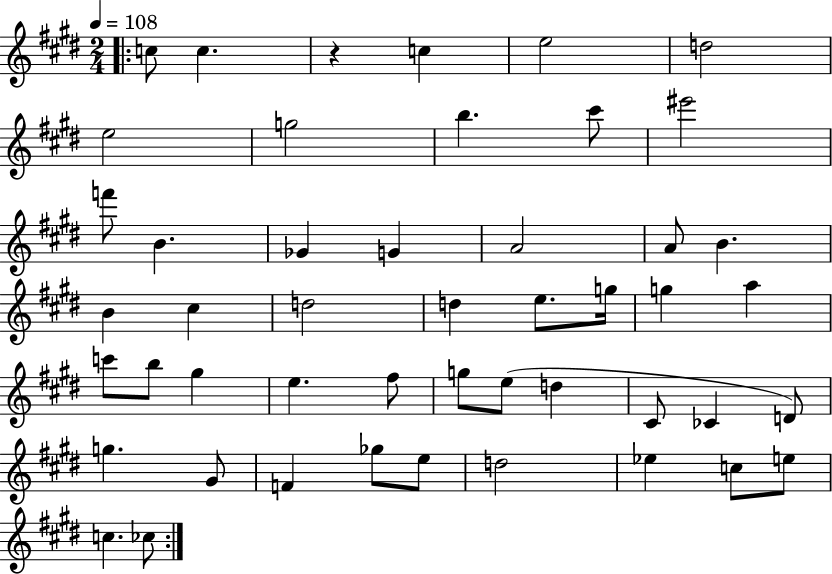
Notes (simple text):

C5/e C5/q. R/q C5/q E5/h D5/h E5/h G5/h B5/q. C#6/e E#6/h F6/e B4/q. Gb4/q G4/q A4/h A4/e B4/q. B4/q C#5/q D5/h D5/q E5/e. G5/s G5/q A5/q C6/e B5/e G#5/q E5/q. F#5/e G5/e E5/e D5/q C#4/e Cb4/q D4/e G5/q. G#4/e F4/q Gb5/e E5/e D5/h Eb5/q C5/e E5/e C5/q. Cb5/e